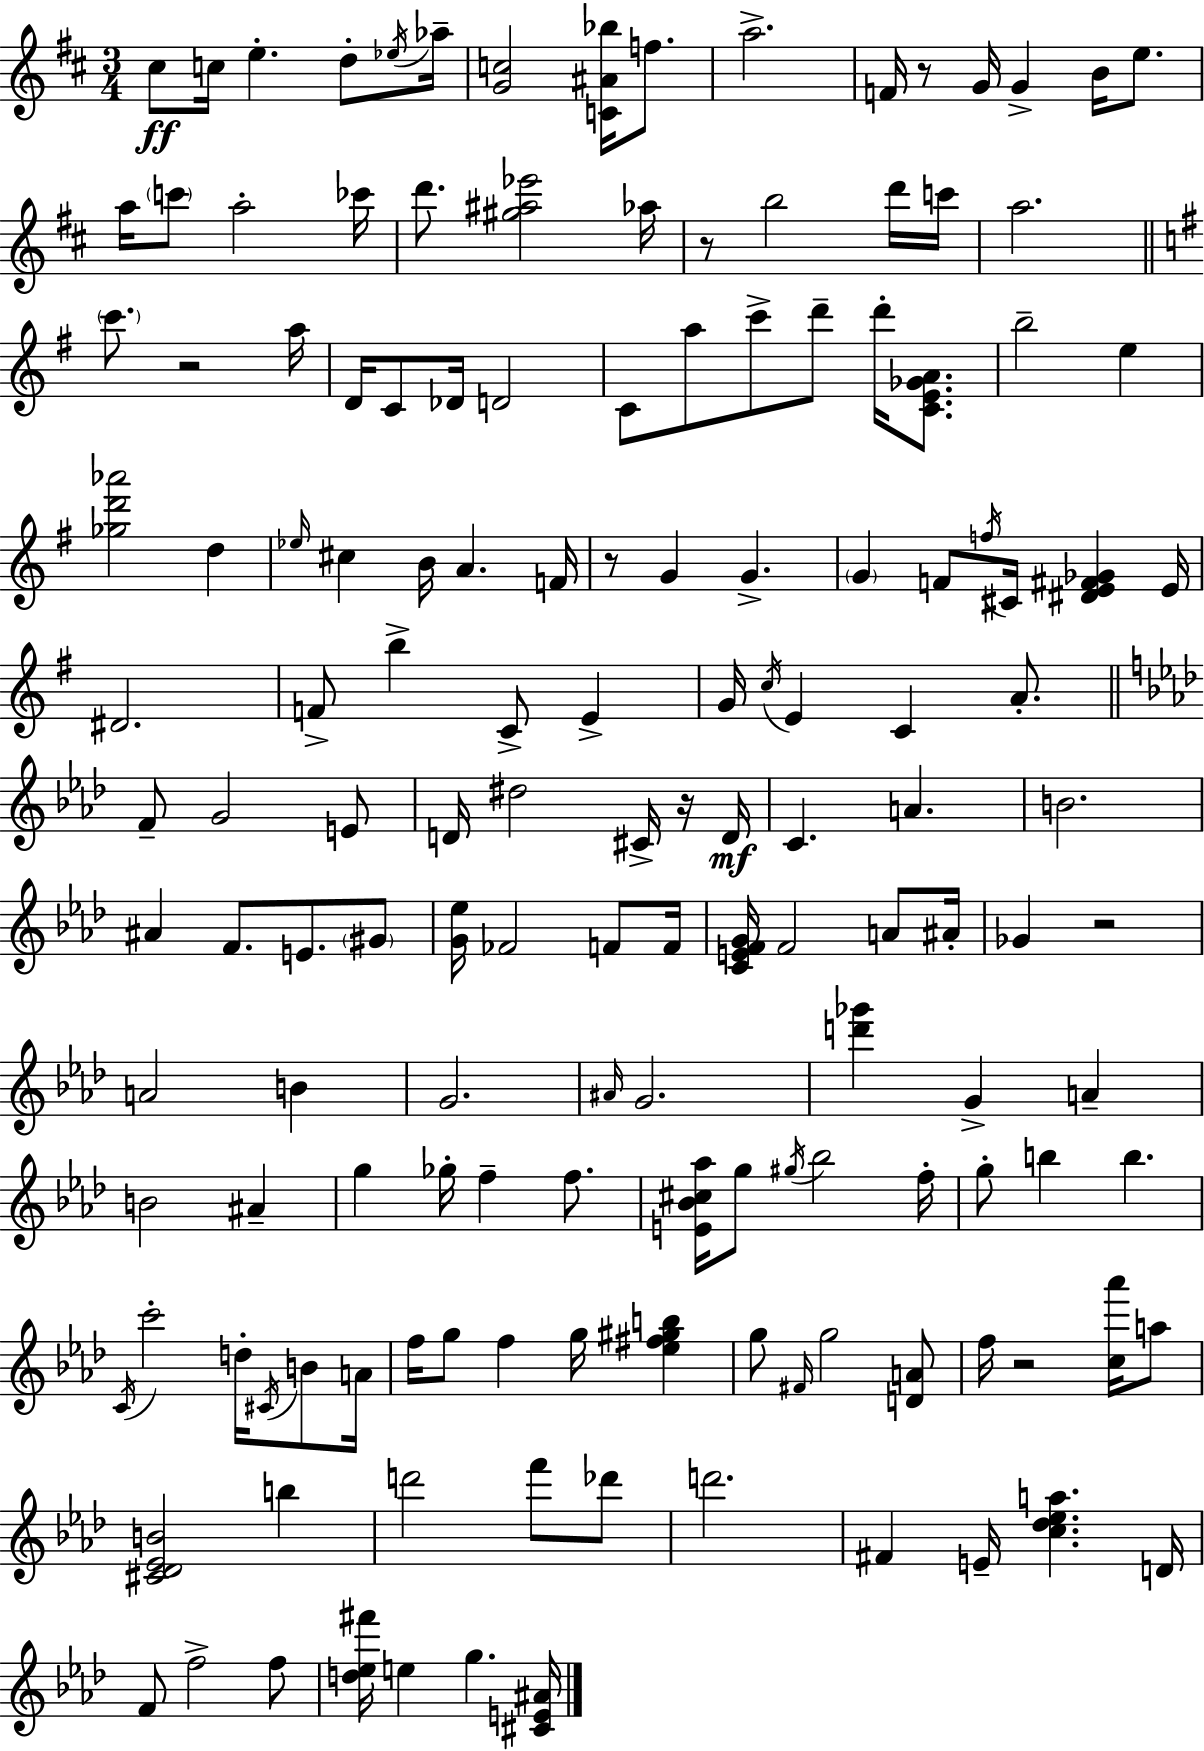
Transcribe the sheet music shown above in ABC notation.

X:1
T:
M:3/4
L:1/8
K:D
!ff!c =c/2 .e3 .d {/_e/2} !tenuto!_a/2 | [G=c]4 [=C^A_b]/2 =f3/2 | !accent!a6 | =F/2 z G/2 !accent!G2 B/2 e3/2 |
a/2 =c' .a4 _c'/2 | d'3/2 [^g^a_e']4 _a/2 | z b4 d'/2 =c'/2 | a6 ||
K:G
c'3/2 z4 a/2 | D/2 C _D/2 =D4 | C a !accent!c' !tenuto!d' .d'/2 [CE_GA]3/2 | !tenuto!b4 e2 |
[_gd'_a']4 d2 | {_e/2} ^c2 B/2 A3 =F/2 | z G2 !accent!G3 | G2 =F {/=f/2} ^C/2 [^DE^F_G]2 E/2 |
^D6 | !accent!=F !accent!b2 !accent!C !accent!E2 | G/2 {/c/2} E2 C2 .A3/2 ||
K:Ab
!tenuto!F G4 =E | =D/2 ^d4 !accent!^C/2 z/2 !mf!=D/2 | C3 =A3 | =B6 |
^A2 F3/2 =E3/2 ^G | [Ge]/2 _F4 =F =F/2 | [C=EFG]/2 F4 =A .^A/2 | _G2 z4 |
=A4 =B2 | G6 | {^A/2} G6 | [=d'_g']2 !accent!=G2 !tenuto!=A2 |
=B4 !tenuto!^A2 | g2 ._g/2 !tenuto!f2 f3/2 | [=EB^ca]/2 g {/^g/2} b4 .f/2 | .g =b2 =b3 |
{/C/2} .c'4 .=d/2 {/^C/2} =B =A/2 | f/2 g f2 g/2 [e^f^g=b]2 | g {^F/2} g4 [=D=A] | f/2 z4 [ca']/2 =a |
[^CDE=B]4 =b2 | =d'4 f' _d' | =d'6 | ^F2 !tenuto!=E/2 [cd_e=a]3 =D/2 |
F !accent!f4 f | [=de^f']/2 =e2 g3 [^C=E^A]/2 |]